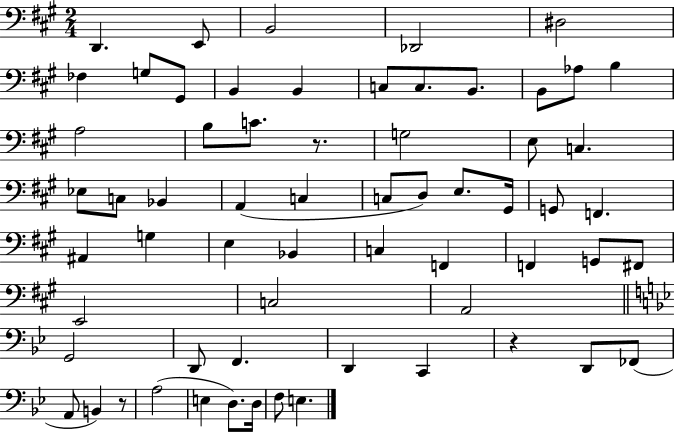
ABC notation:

X:1
T:
M:2/4
L:1/8
K:A clef=bass
D,,3 E,, | B,,4 | _D,,4 | ^D,4 |
_F,2 =G, ^G,, | B,,2 B,,2 | =C, =C,3/2 B,,3/2 | B,, _A, B,2 |
A,4 | B, =C3/2 z3/2 | =G,4 | E, =C,3 |
_E, =C, _B,,2 | (A,,2 =C,2 | =C, D,) E,3/2 G,,/2 | =G,, =F,,3 |
^A,,2 =G,2 | E,2 _B,,2 | =C,2 =F,,2 | =F,,2 =G,, ^F,, |
E,,4 | =C,4 | A,,4 ||
K:Bb clef=bass
G,,4 | D,, F,,3 | D,,2 C,,2 | z2 D,, (_F,, |
A,, =B,,2) z | (A,4 | =E,2 D,3/2) D,/2 | F, =E,3 |]